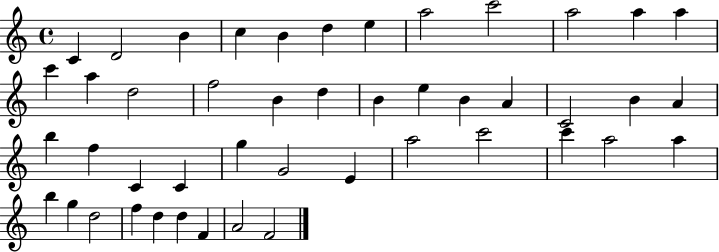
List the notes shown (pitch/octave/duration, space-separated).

C4/q D4/h B4/q C5/q B4/q D5/q E5/q A5/h C6/h A5/h A5/q A5/q C6/q A5/q D5/h F5/h B4/q D5/q B4/q E5/q B4/q A4/q C4/h B4/q A4/q B5/q F5/q C4/q C4/q G5/q G4/h E4/q A5/h C6/h C6/q A5/h A5/q B5/q G5/q D5/h F5/q D5/q D5/q F4/q A4/h F4/h